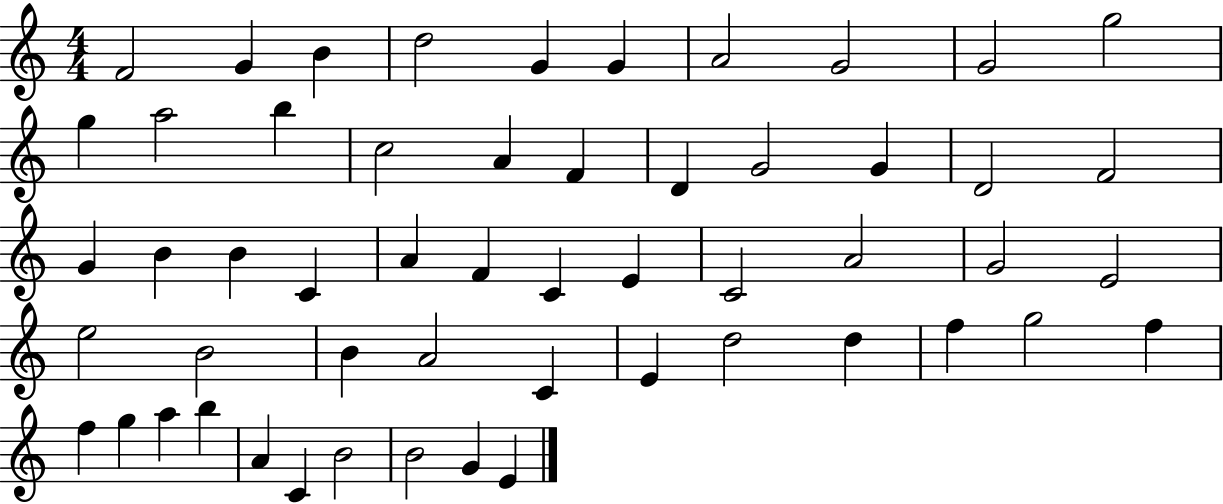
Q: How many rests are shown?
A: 0